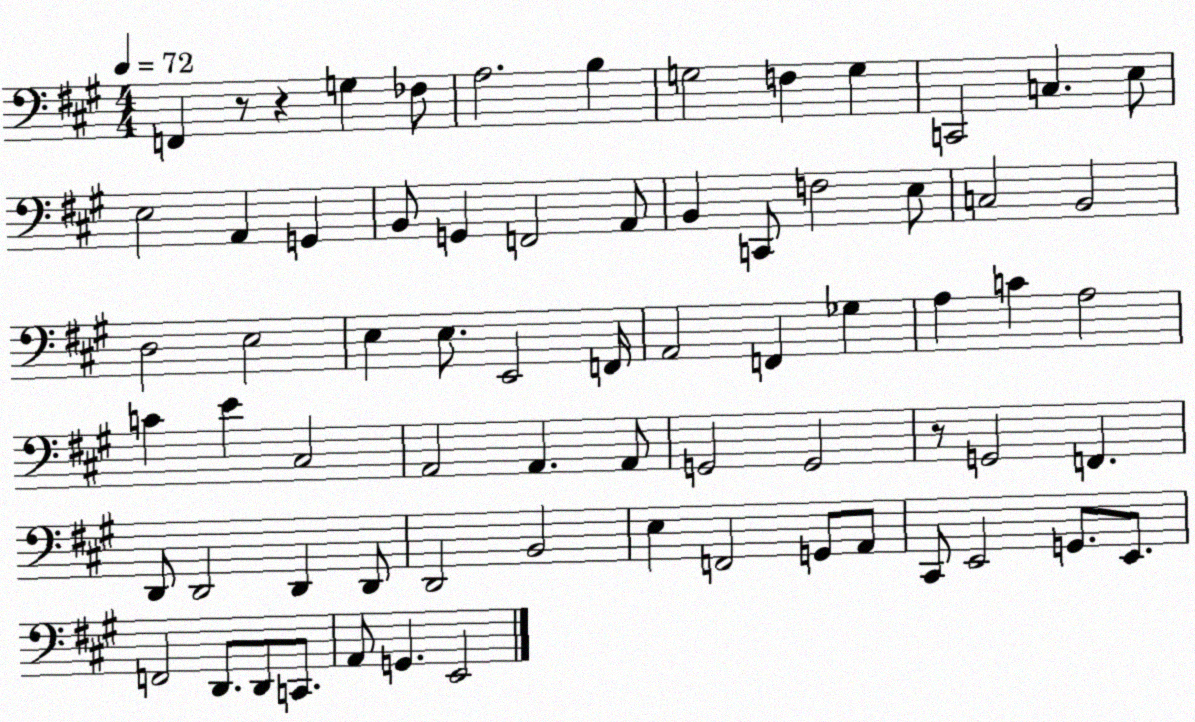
X:1
T:
M:4/4
L:1/8
Q:1/4=72
K:A clef=bass
=F,,2 z z2 =G,2 _F, | A,6 B,2 | =G,4 =F,2 =G,2 | =C,,4 =C,3 E, |
E,4 A,,2 =G,,2 | B,, =G,,2 =F,,4 A,, | B,,2 =C,, =F,4 E, | =C,4 B,,4 |
D,4 E,4 | E,2 E,3/2 E,,4 =F,,/2 | A,,4 =F,,2 _G,2 | A,2 =C2 A,4 |
=C2 E2 ^C,4 | A,,4 A,,3 A,, | =G,,4 =G,,4 | z =G,,4 =F,,3 |
D,, D,,4 D,,2 D,, | D,,4 B,,4 | E,2 =F,,4 =G,, A,, | C,, E,,4 =G,,3/2 E,,3/2 |
=F,,4 D,,3/2 D,, =C,,3/2 | A,, =G,,3 E,,4 |]